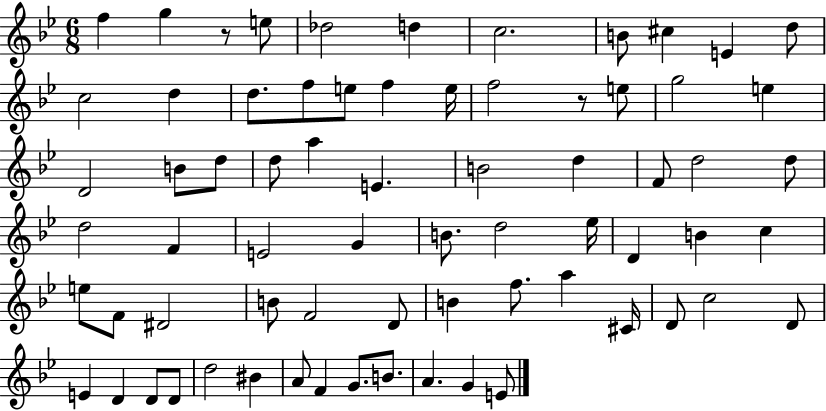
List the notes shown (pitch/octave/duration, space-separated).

F5/q G5/q R/e E5/e Db5/h D5/q C5/h. B4/e C#5/q E4/q D5/e C5/h D5/q D5/e. F5/e E5/e F5/q E5/s F5/h R/e E5/e G5/h E5/q D4/h B4/e D5/e D5/e A5/q E4/q. B4/h D5/q F4/e D5/h D5/e D5/h F4/q E4/h G4/q B4/e. D5/h Eb5/s D4/q B4/q C5/q E5/e F4/e D#4/h B4/e F4/h D4/e B4/q F5/e. A5/q C#4/s D4/e C5/h D4/e E4/q D4/q D4/e D4/e D5/h B#4/q A4/e F4/q G4/e. B4/e. A4/q. G4/q E4/e